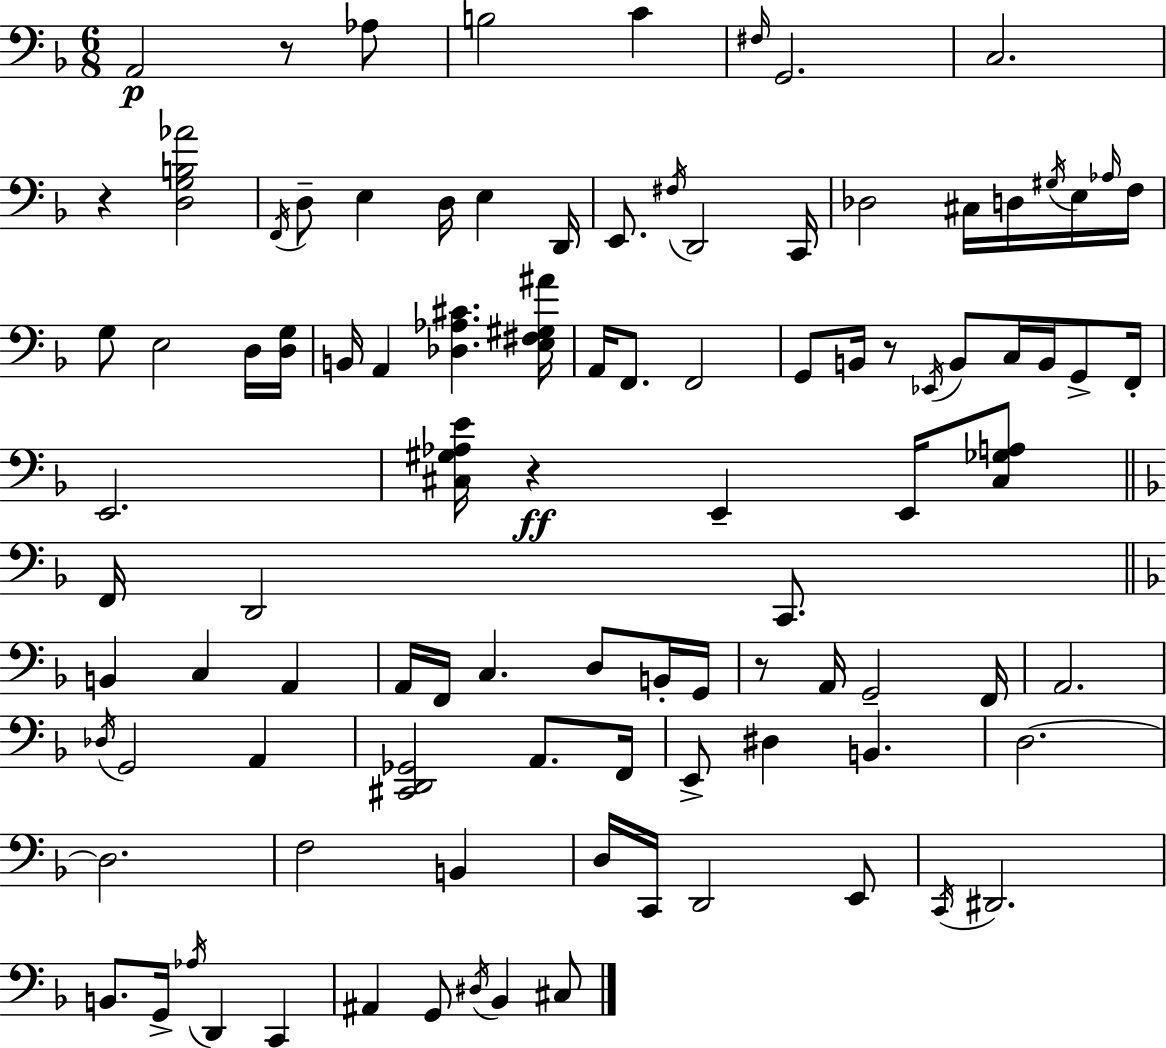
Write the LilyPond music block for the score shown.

{
  \clef bass
  \numericTimeSignature
  \time 6/8
  \key f \major
  a,2\p r8 aes8 | b2 c'4 | \grace { fis16 } g,2. | c2. | \break r4 <d g b aes'>2 | \acciaccatura { f,16 } d8-- e4 d16 e4 d,16 | e,8. \acciaccatura { fis16 } d,2 c,16 | des2 cis16 d16 \acciaccatura { gis16 } e16 \grace { aes16 } f16 | \break g8 e2 d16 <d g>16 | b,16 a,4 <des aes cis'>4. <e fis gis ais'>16 | a,16 f,8. f,2 | g,8 b,16 r8 \acciaccatura { ees,16 } b,8 c16 b,16 g,8-> f,16-. | \break e,2. | <cis gis aes e'>16 r4\ff e,4-- e,16 <cis ges a>8 | \bar "||" \break \key d \minor f,16 d,2 c,8. | \bar "||" \break \key d \minor b,4 c4 a,4 | a,16 f,16 c4. d8 b,16-. g,16 | r8 a,16 g,2-- f,16 | a,2. | \break \acciaccatura { des16 } g,2 a,4 | <cis, d, ges,>2 a,8. f,16 | e,8-> dis4 b,4. | d2.~ | \break d2. | f2 b,4 | d16 c,16 d,2 e,8 | \acciaccatura { c,16 } dis,2. | \break b,8. g,16-> \acciaccatura { aes16 } d,4 c,4 | ais,4 g,8 \acciaccatura { dis16 } bes,4 cis8 | \bar "|."
}